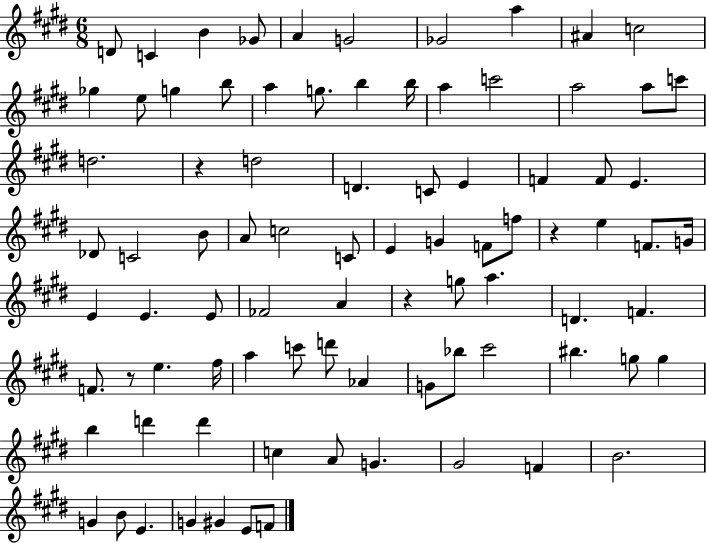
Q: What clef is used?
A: treble